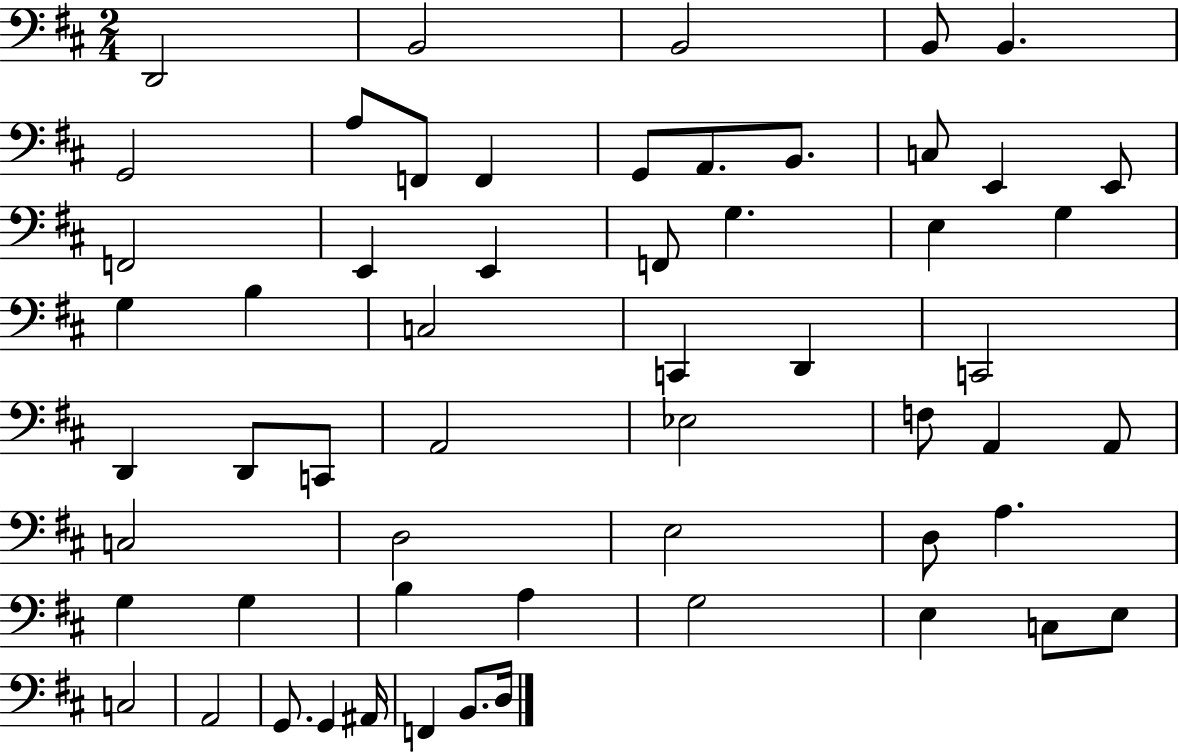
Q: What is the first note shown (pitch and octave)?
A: D2